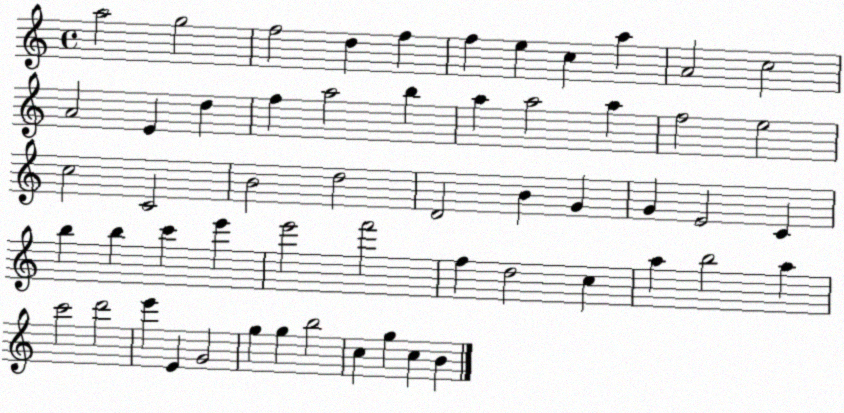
X:1
T:
M:C
L:1/8
K:C
a4 g4 | f4 d2 f2 | f2 e2 c2 a2 | A4 c4 |
A4 E2 d2 | f2 a4 b2 | a2 a4 a2 | f4 e4 |
c4 C4 | B4 d4 | D4 B2 G2 | G2 E4 C2 |
b2 b2 c'2 e'2 | e'4 f'4 | f2 d4 c2 | a2 b4 a2 |
c'4 d'4 | e'2 E2 G4 | g2 g2 b4 | c2 g2 c2 B2 |]